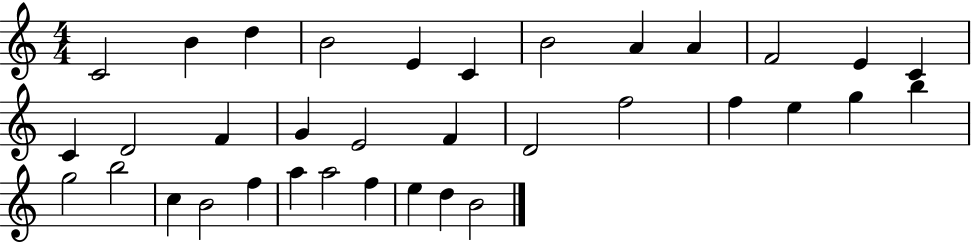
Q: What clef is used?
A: treble